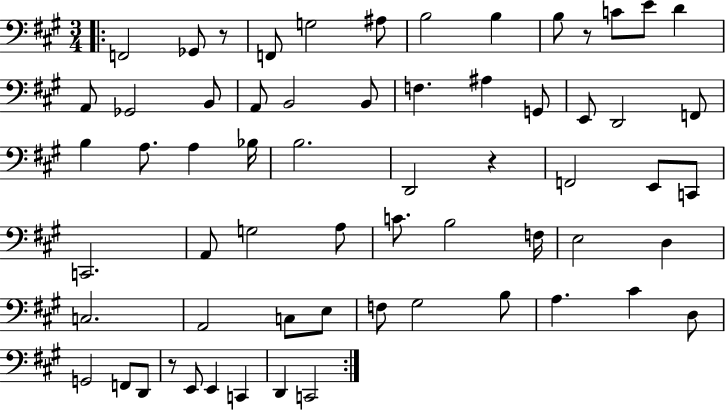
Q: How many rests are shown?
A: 4